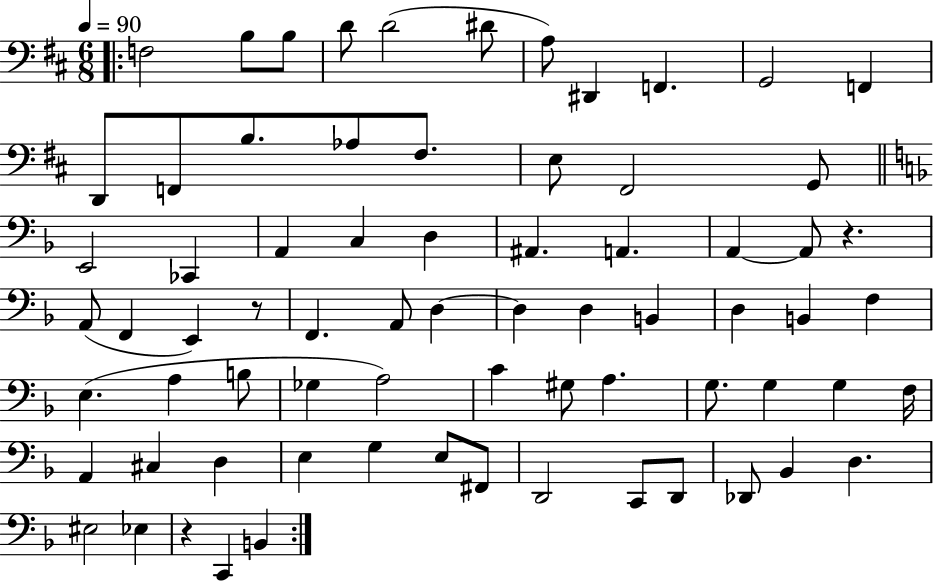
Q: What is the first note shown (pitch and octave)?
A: F3